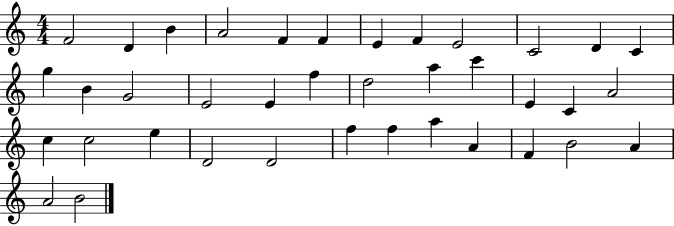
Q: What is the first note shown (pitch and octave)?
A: F4